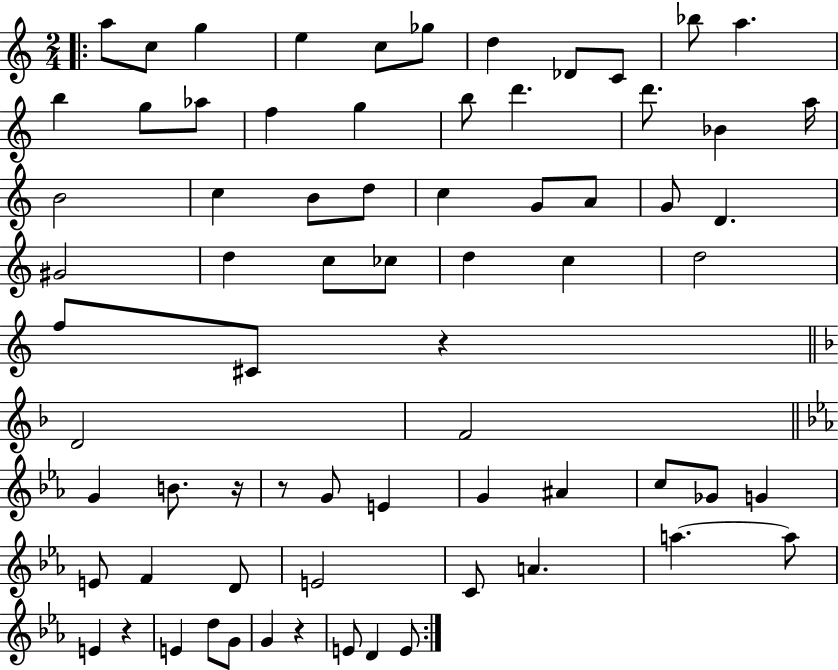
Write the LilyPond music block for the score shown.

{
  \clef treble
  \numericTimeSignature
  \time 2/4
  \key c \major
  \repeat volta 2 { \bar ".|:" a''8 c''8 g''4 | e''4 c''8 ges''8 | d''4 des'8 c'8 | bes''8 a''4. | \break b''4 g''8 aes''8 | f''4 g''4 | b''8 d'''4. | d'''8. bes'4 a''16 | \break b'2 | c''4 b'8 d''8 | c''4 g'8 a'8 | g'8 d'4. | \break gis'2 | d''4 c''8 ces''8 | d''4 c''4 | d''2 | \break f''8 cis'8 r4 | \bar "||" \break \key d \minor d'2 | f'2 | \bar "||" \break \key c \minor g'4 b'8. r16 | r8 g'8 e'4 | g'4 ais'4 | c''8 ges'8 g'4 | \break e'8 f'4 d'8 | e'2 | c'8 a'4. | a''4.~ a''8 | \break e'4 r4 | e'4 d''8 g'8 | g'4 r4 | e'8 d'4 e'8 | \break }
}